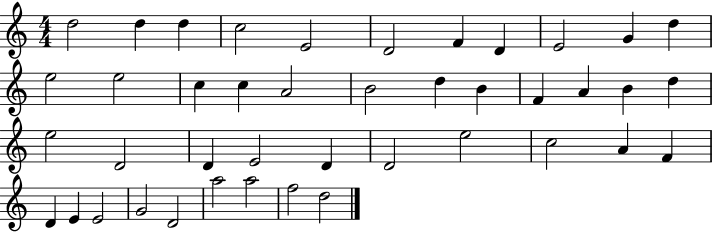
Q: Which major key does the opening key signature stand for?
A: C major